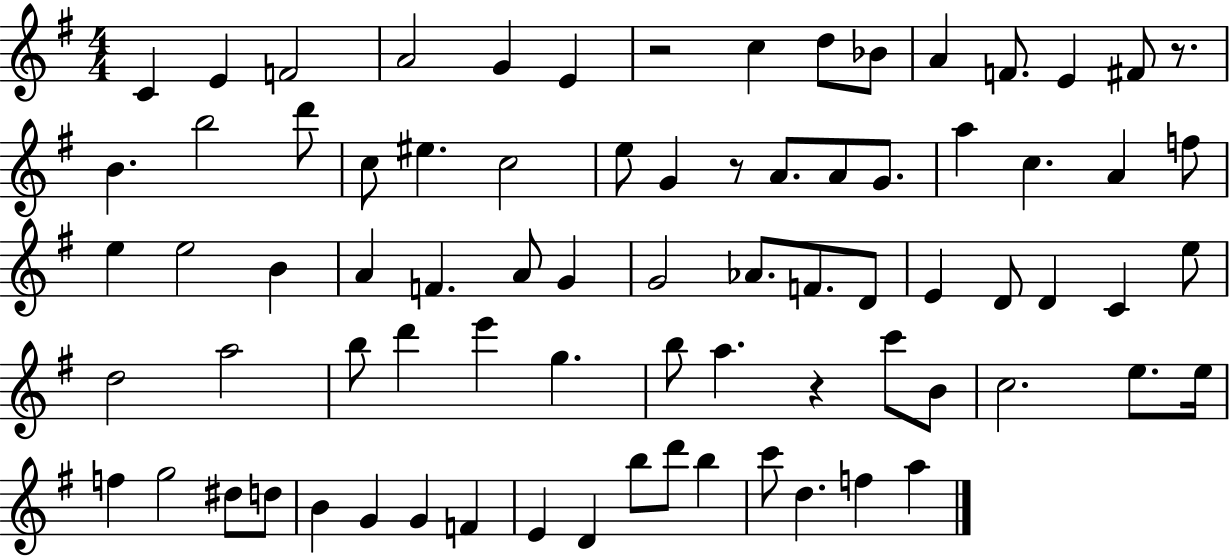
X:1
T:
M:4/4
L:1/8
K:G
C2 E2 =F4 | A4 G2 E2 | z4 c2 d _B | A2 =F3/2 E2 ^F z3/2 |
B3 b4 d' | c ^e3 c4 | e G2 z A3/2 A G3/2 | a2 c3 A2 =f |
e2 e4 B2 | A2 =F3 A G2 | G4 _A3/2 =F3/2 D | E2 D D2 C2 e |
d4 a4 | b d'2 e'2 g3 | b a3 z2 c' B | c6 e3/2 e/2 |
=f2 g4 ^d =d | B2 G2 G2 =F2 | E2 D2 b d' b2 | c' d3 =f2 a2 |]